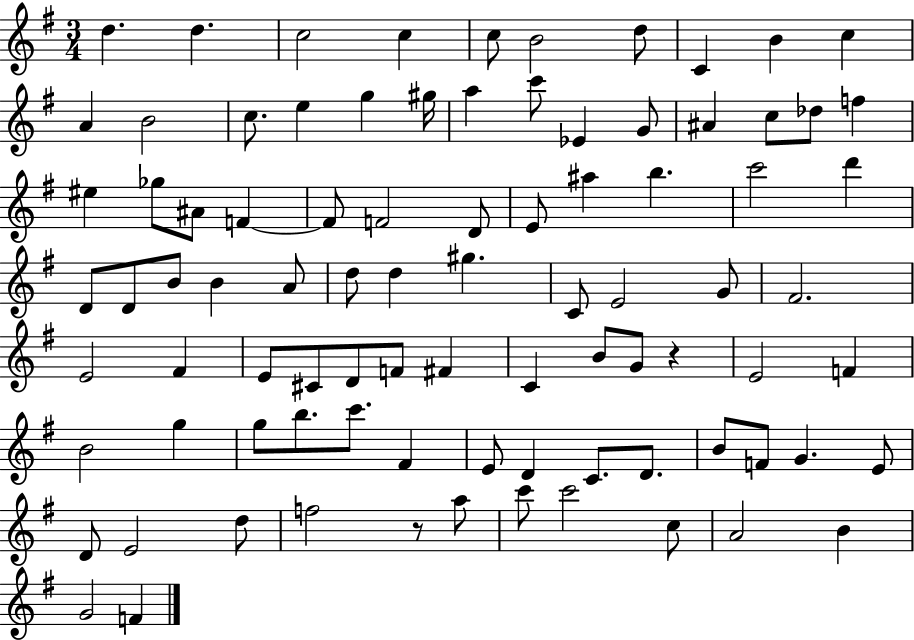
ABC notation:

X:1
T:
M:3/4
L:1/8
K:G
d3 d3 | c4 c2 | c B4 d | C2 B2 c2 |
A2 B4 | c3/2 e2 g2 ^g/2 | a2 c' _E2 G | ^A2 c _d =f2 |
^e2 _g ^A =F2- | =F =F4 D | E ^a2 b3 | c'4 d'2 |
D D B B2 A | d d2 ^g3 | C E4 G | F6 |
E4 F2 | E ^C D =F ^F2 | C2 B G z2 | E4 =F2 |
B4 g2 | g b3/2 c'3/2 F2 | E D2 C3/2 D3/2 | B =F G3 E |
D E4 d | =f4 z a | c' c'4 c | A4 B2 |
G4 =F2 |]